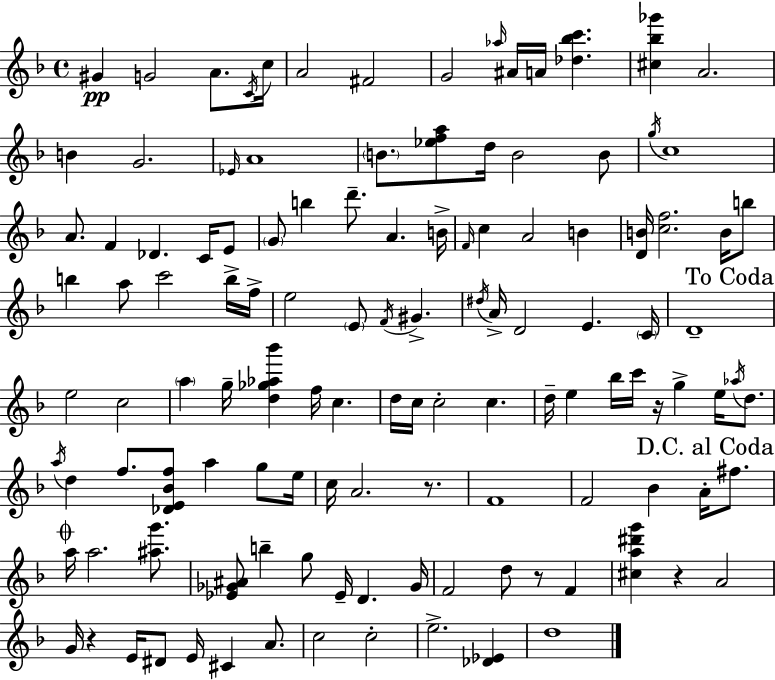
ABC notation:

X:1
T:
M:C
L:1/8
K:Dm
!pp!^G2 =G4 A3/2 {/C/2} c/2 | A4 ^F4 | G4 {_a/2} ^A/2 =A/2 [_dbc']3 | [^cb_g']2 A6 |
=B2 G6 | {_E/2} A8 | =B3/2 [_efa] d/2 =B4 =B | {/g/2} c8 |
A3/2 F2 _D3 C/2 E | G =b2 !tenuto!d'3/2 A3 !accent!=B/2 | {F/2} c2 A4 =B2 | [D=B]/2 [cf]6 =B/2 =b |
=b2 a c'4 !accent!=b/2 !accent!f/2 | e4 E {/F/2} !accent!^G3 | {/^d/2} !accent!A/2 =D4 E3 C/2 | !tenuto!D8 "^To Coda"|
e4 c4 | a2 !tenuto!g/2 [d_g_ab']2 f/2 c3 | d/2 c/2 .c4 c3 | !tenuto!d/2 e2 b/2 c'/2 z/2 !accent!g2 e/2 {/_a/2} d3/2 |
{/a/2} d2 f3/2 [_DEBf] a2 g e/2 | c/2 A6 z3/2 | F8 | F4 B2 .A/2 ^f3/2 "^D.C. al Coda"|
!coda!a/2 a6 [^ag']3/2 | [_E_G^A] !tenuto!=b2 =g !tenuto!_E/2 D3 _G/2 | F4 d z F2 | [^ca^d'g']2 z2 A4 |
G/2 z2 E/2 ^D E/2 ^C2 A3/2 | c4 .c4 | !accent!e6 [_D_E]2 | d8 |]